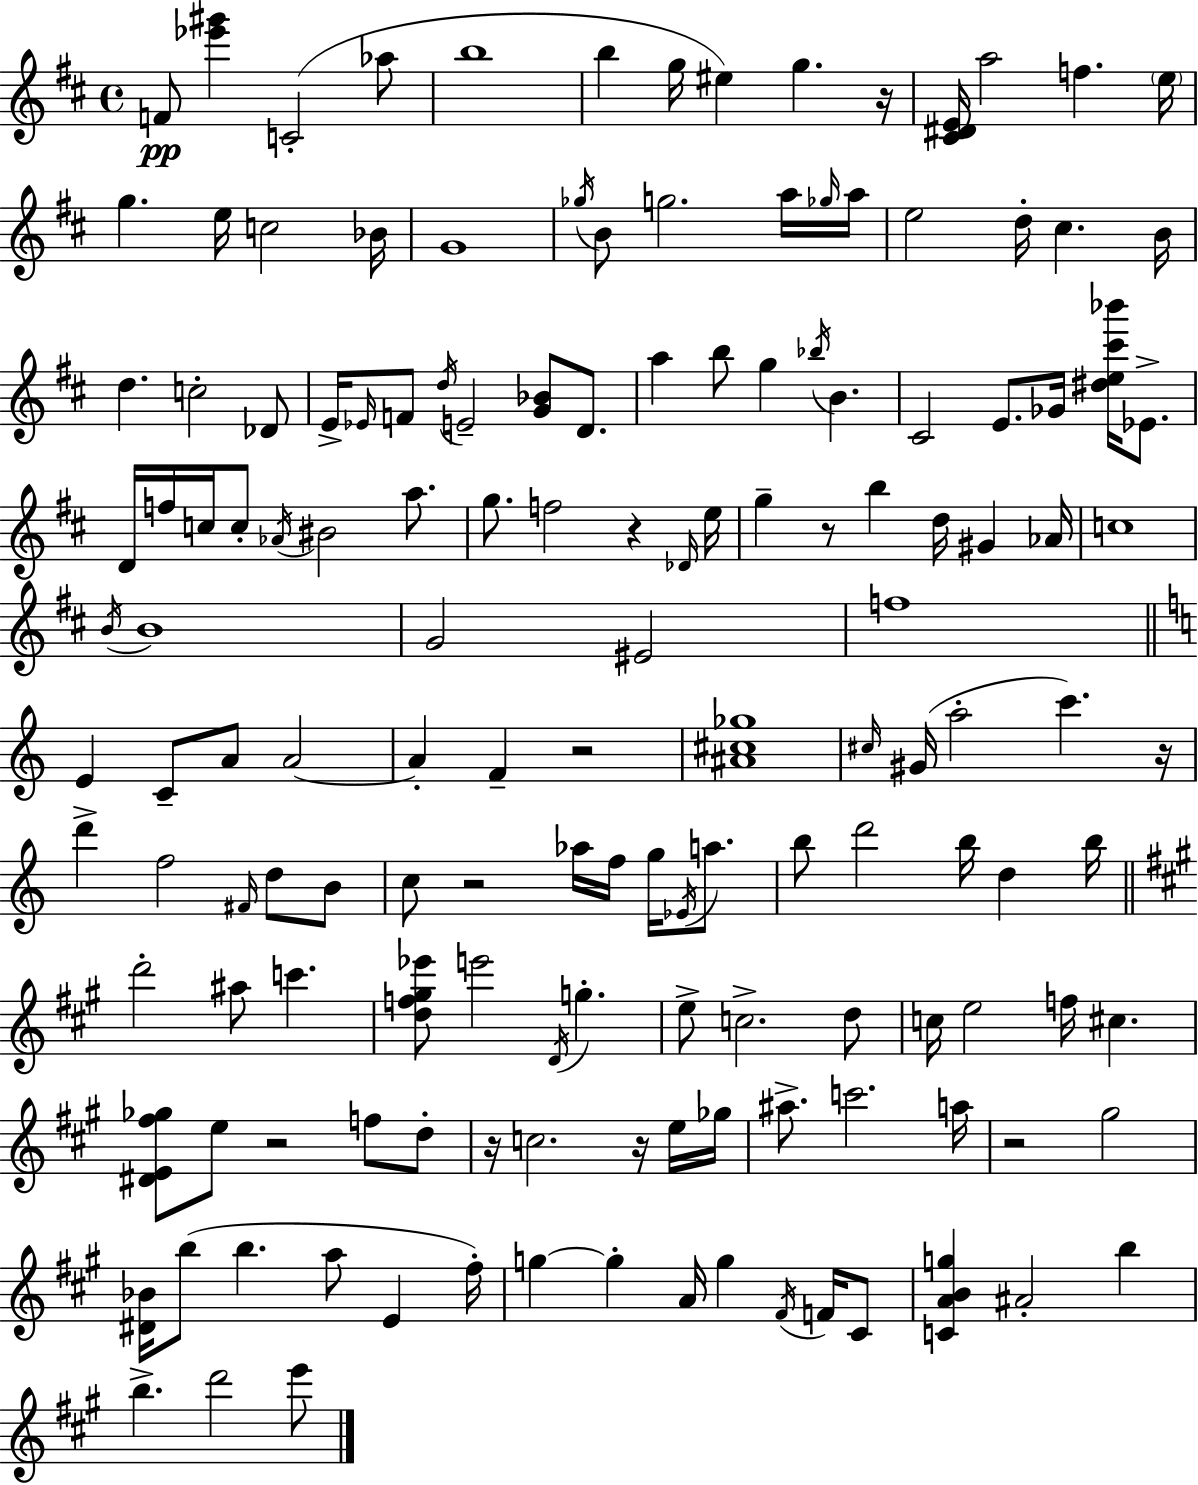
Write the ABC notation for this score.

X:1
T:
M:C
L:1/8
K:D
!pp!=F [_e'^g']2 (.=C4 _a | b8 | b2 g/2 ^e2) g3 z/2 | [C^DE]/2 a4 =f3 e/2 |
g3 e/2 =c4 _B/2 | G8 | {/_g/2} B =g6 a/2 {_g/2} a/2 | e4 .d/2 c3 B/2 |
d3 .=c4 _D | !accent!E/2 {_E/2} =F {/d/2} !tenuto!=E4 [G_B] D3/2 | a2 b g2 {/_b/2} =B3 | C4 E3/2 _G/2 [^dec'_b']/2 !accent!_E3/2 |
D/2 =f/2 =c/2 .=c {/_A/2} ^B4 =a3/2 | g3/2 =f4 z2 {_D/2} e/2 | !tenuto!g2 z b2 d/2 ^G2 _A/2 | =c8 |
{/B/2} B8 | G4 ^E4 | =f8 ||
K:Am
E2 !tenuto!C A A4- | .A2 !tenuto!F2 z4 | [^A^c_g]8 | {^c/2} (^G/2 .a4 =c'3) z/2 |
!accent!d'2 f4 {^F/2} d B | c z4 _a/2 f/2 g/2 {/_E/2} =a3/2 | b d'4 b/2 d2 b/2 ||
K:A
.d'4 ^a =c'3 | [d=fg_e'] =e'4 {/D/2} .=g3 | !accent!e !accent!=c6 d | =c/2 e4 =f/2 ^c3 |
[^DEf_g] e z4 =f .=d | z/2 =c6 z/2 e/2 _g/2 | !accent!^a3/2 =c'6 =a/2 | z4 g4 |
[^D_B]/2 (=b =b3 a E2 .f/2) | =g2- .=g2 A/2 =g2 {/F/2} =F/2 C | [=CAB=g]2 .^A4 b2 | !accent!b3 d'4 e' |]